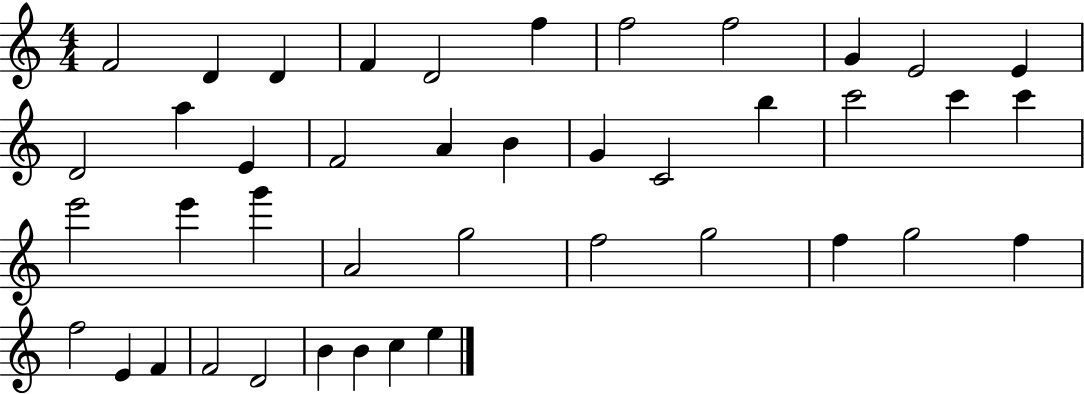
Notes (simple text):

F4/h D4/q D4/q F4/q D4/h F5/q F5/h F5/h G4/q E4/h E4/q D4/h A5/q E4/q F4/h A4/q B4/q G4/q C4/h B5/q C6/h C6/q C6/q E6/h E6/q G6/q A4/h G5/h F5/h G5/h F5/q G5/h F5/q F5/h E4/q F4/q F4/h D4/h B4/q B4/q C5/q E5/q